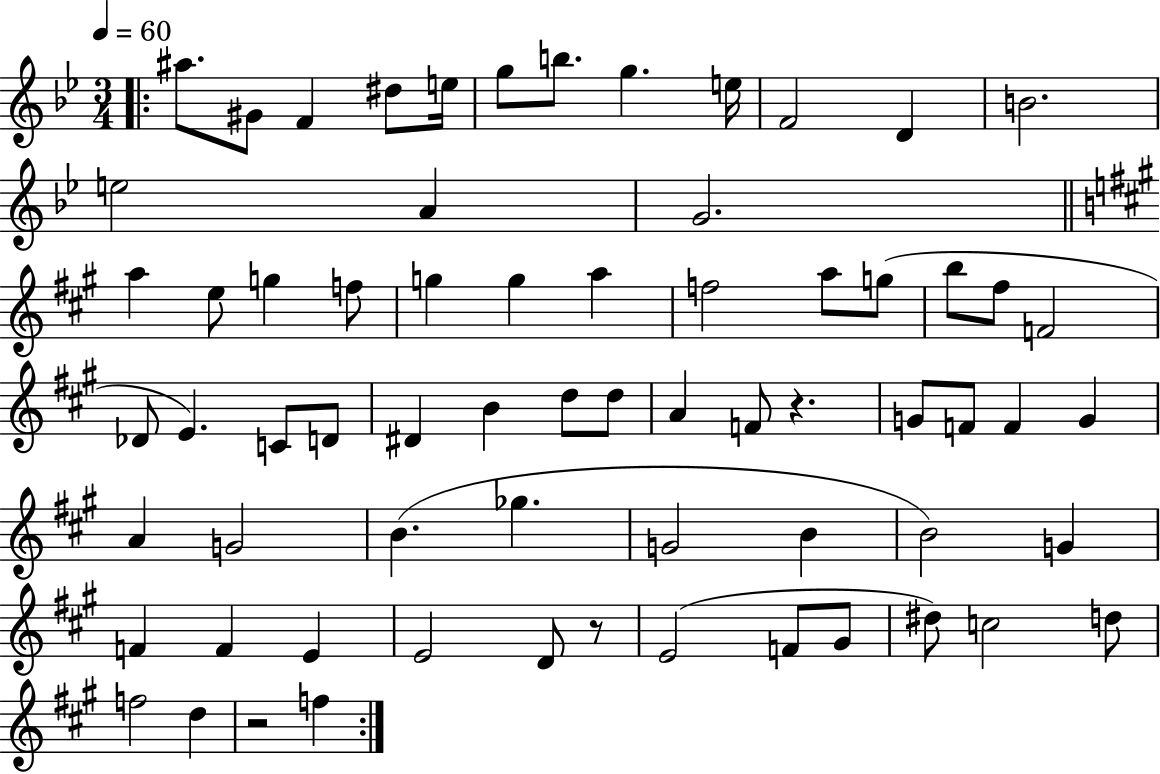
{
  \clef treble
  \numericTimeSignature
  \time 3/4
  \key bes \major
  \tempo 4 = 60
  \repeat volta 2 { \bar ".|:" ais''8. gis'8 f'4 dis''8 e''16 | g''8 b''8. g''4. e''16 | f'2 d'4 | b'2. | \break e''2 a'4 | g'2. | \bar "||" \break \key a \major a''4 e''8 g''4 f''8 | g''4 g''4 a''4 | f''2 a''8 g''8( | b''8 fis''8 f'2 | \break des'8 e'4.) c'8 d'8 | dis'4 b'4 d''8 d''8 | a'4 f'8 r4. | g'8 f'8 f'4 g'4 | \break a'4 g'2 | b'4.( ges''4. | g'2 b'4 | b'2) g'4 | \break f'4 f'4 e'4 | e'2 d'8 r8 | e'2( f'8 gis'8 | dis''8) c''2 d''8 | \break f''2 d''4 | r2 f''4 | }
}